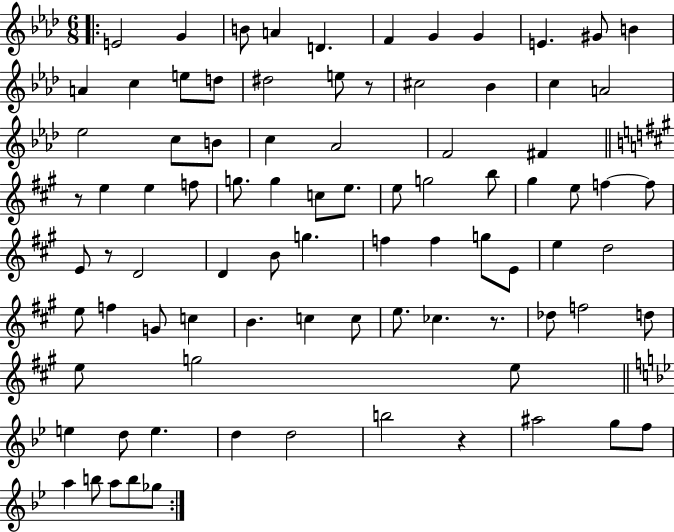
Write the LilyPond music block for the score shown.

{
  \clef treble
  \numericTimeSignature
  \time 6/8
  \key aes \major
  \repeat volta 2 { \bar ".|:" e'2 g'4 | b'8 a'4 d'4. | f'4 g'4 g'4 | e'4. gis'8 b'4 | \break a'4 c''4 e''8 d''8 | dis''2 e''8 r8 | cis''2 bes'4 | c''4 a'2 | \break ees''2 c''8 b'8 | c''4 aes'2 | f'2 fis'4 | \bar "||" \break \key a \major r8 e''4 e''4 f''8 | g''8. g''4 c''8 e''8. | e''8 g''2 b''8 | gis''4 e''8 f''4~ f''8 | \break e'8 r8 d'2 | d'4 b'8 g''4. | f''4 f''4 g''8 e'8 | e''4 d''2 | \break e''8 f''4 g'8 c''4 | b'4. c''4 c''8 | e''8. ces''4. r8. | des''8 f''2 d''8 | \break e''8 g''2 e''8 | \bar "||" \break \key bes \major e''4 d''8 e''4. | d''4 d''2 | b''2 r4 | ais''2 g''8 f''8 | \break a''4 b''8 a''8 b''8 ges''8 | }
}